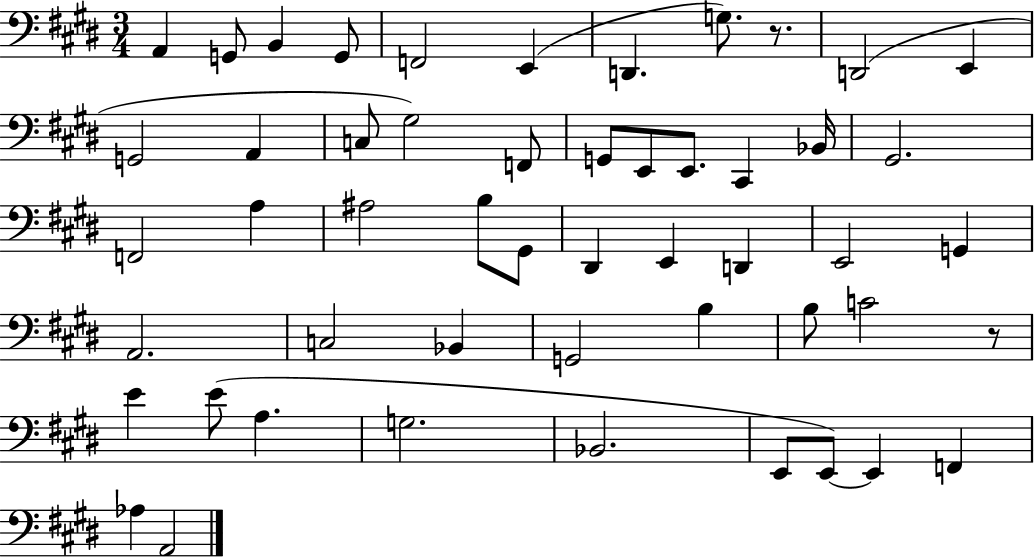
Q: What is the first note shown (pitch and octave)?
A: A2